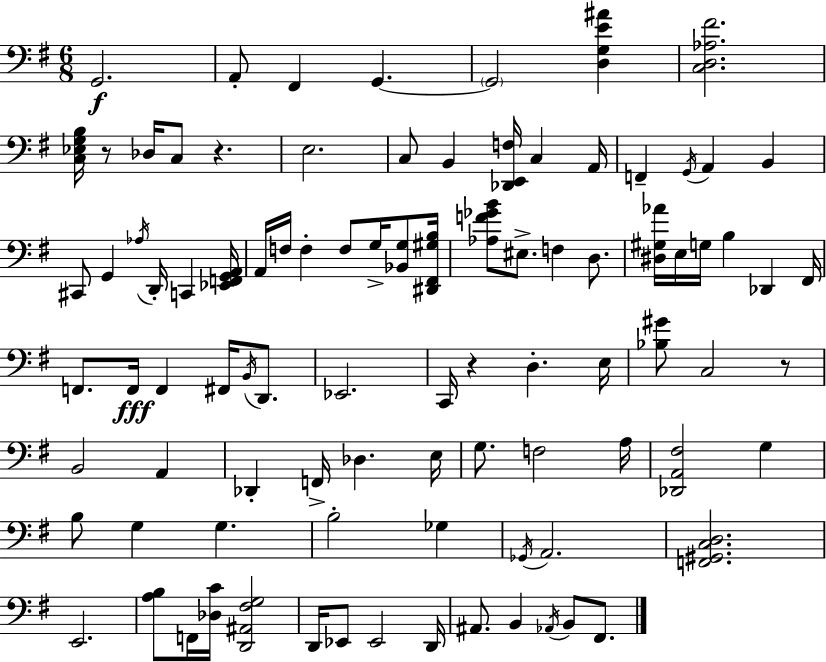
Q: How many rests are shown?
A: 4